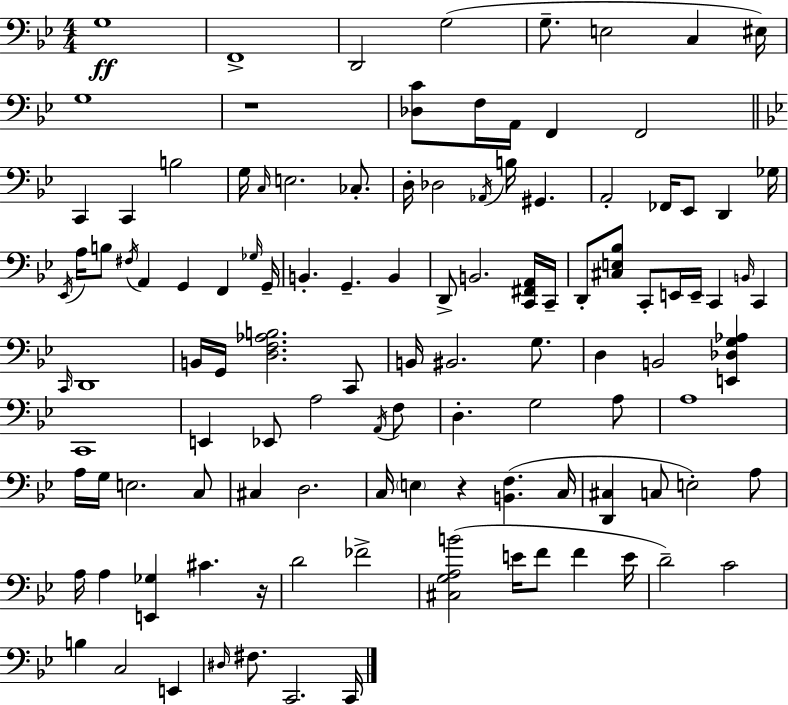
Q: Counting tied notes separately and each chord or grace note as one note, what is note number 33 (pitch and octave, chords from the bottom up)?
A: A3